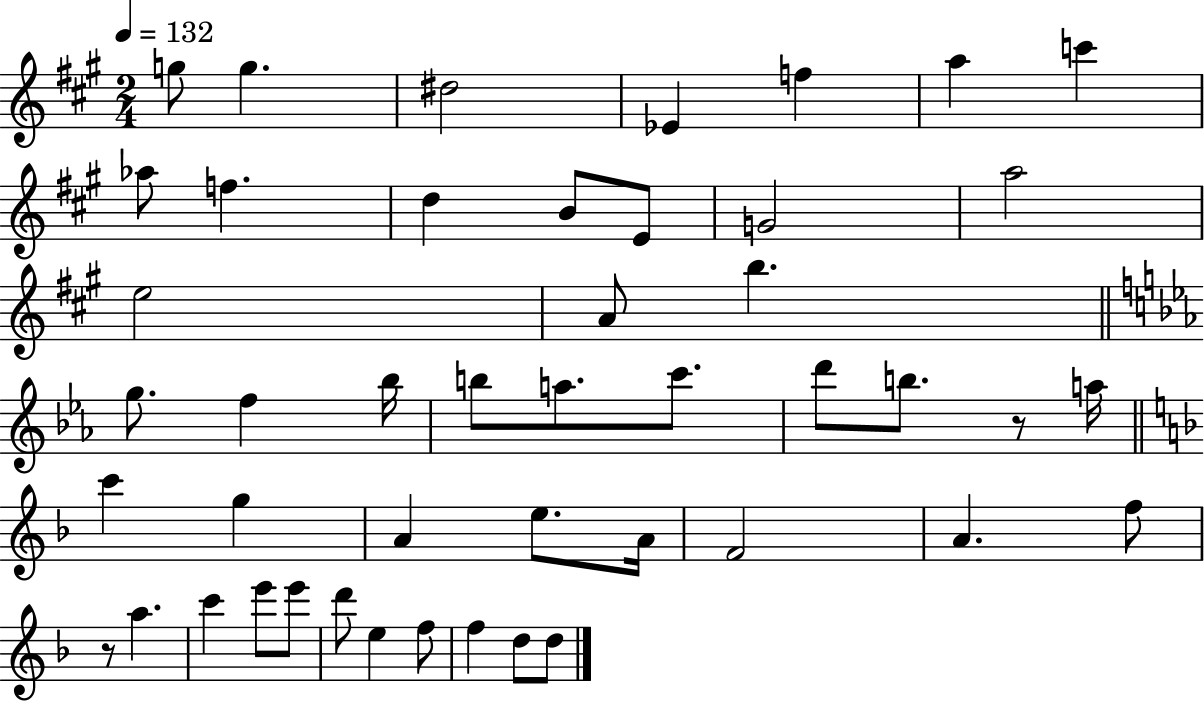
G5/e G5/q. D#5/h Eb4/q F5/q A5/q C6/q Ab5/e F5/q. D5/q B4/e E4/e G4/h A5/h E5/h A4/e B5/q. G5/e. F5/q Bb5/s B5/e A5/e. C6/e. D6/e B5/e. R/e A5/s C6/q G5/q A4/q E5/e. A4/s F4/h A4/q. F5/e R/e A5/q. C6/q E6/e E6/e D6/e E5/q F5/e F5/q D5/e D5/e